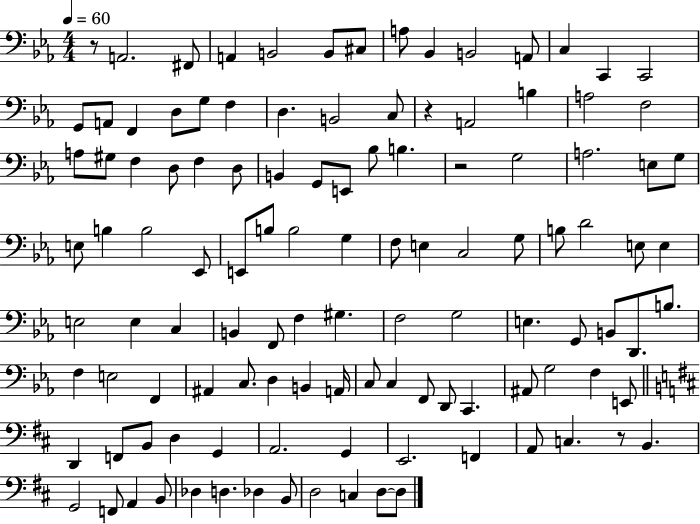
R/e A2/h. F#2/e A2/q B2/h B2/e C#3/e A3/e Bb2/q B2/h A2/e C3/q C2/q C2/h G2/e A2/e F2/q D3/e G3/e F3/q D3/q. B2/h C3/e R/q A2/h B3/q A3/h F3/h A3/e G#3/e F3/q D3/e F3/q D3/e B2/q G2/e E2/e Bb3/e B3/q. R/h G3/h A3/h. E3/e G3/e E3/e B3/q B3/h Eb2/e E2/e B3/e B3/h G3/q F3/e E3/q C3/h G3/e B3/e D4/h E3/e E3/q E3/h E3/q C3/q B2/q F2/e F3/q G#3/q. F3/h G3/h E3/q. G2/e B2/e D2/e. B3/e. F3/q E3/h F2/q A#2/q C3/e. D3/q B2/q A2/s C3/e C3/q F2/e D2/e C2/q. A#2/e G3/h F3/q E2/e D2/q F2/e B2/e D3/q G2/q A2/h. G2/q E2/h. F2/q A2/e C3/q. R/e B2/q. G2/h F2/e A2/q B2/e Db3/q D3/q. Db3/q B2/e D3/h C3/q D3/e D3/e